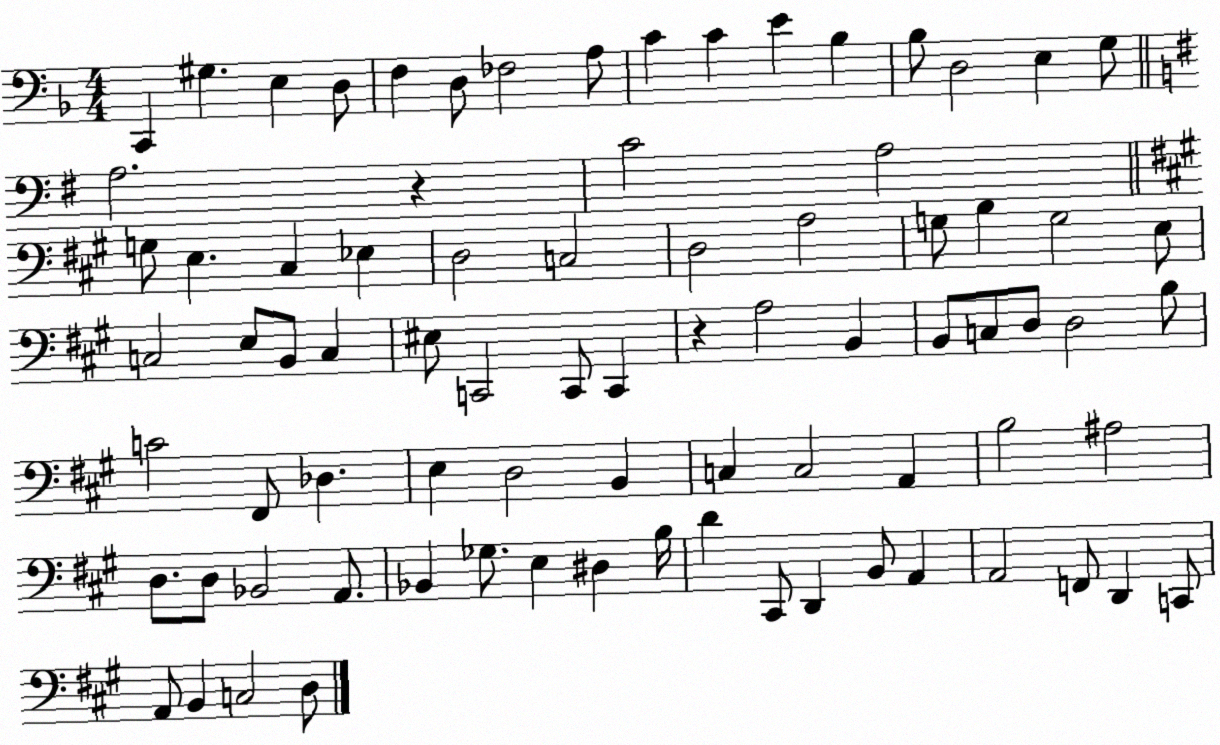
X:1
T:
M:4/4
L:1/8
K:F clef=bass
C,,2 ^G,3 E,2 D, | F,2 D, _F,4 A, | C2 C2 E2 B,2 | B, D,4 E,2 G, ||
K:G clef=bass
A,6 z2 | C4 A,4 ||
K:A clef=bass
=G, E,3 C,2 _E,2 | D,4 =C,4 | D,4 A,4 | =G, B,2 =G,4 E, |
=C,4 E, B,, =C,2 | ^E, =C,,4 =C,, =C,,2 | z2 A,4 B,,2 | B,, =C, D, D,4 B, |
=C4 F,, _D,3 | E,2 D,4 B,,2 | =C,2 =C,4 A,,2 | B,4 ^A,4 |
D,3/2 D, _B,,4 A,,3/2 | _B,,2 _G,3/2 E,2 ^D,2 =B,/2 | D2 C,, D,,2 B,, A,,2 | A,,4 =F,, D,,2 =C,, |
A,, B,,2 =C,4 D, |]